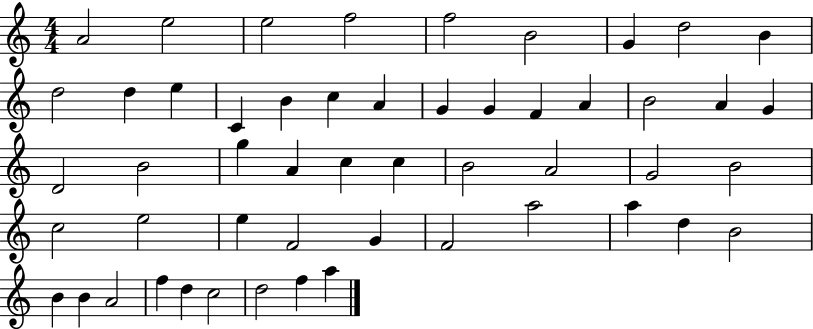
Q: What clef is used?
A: treble